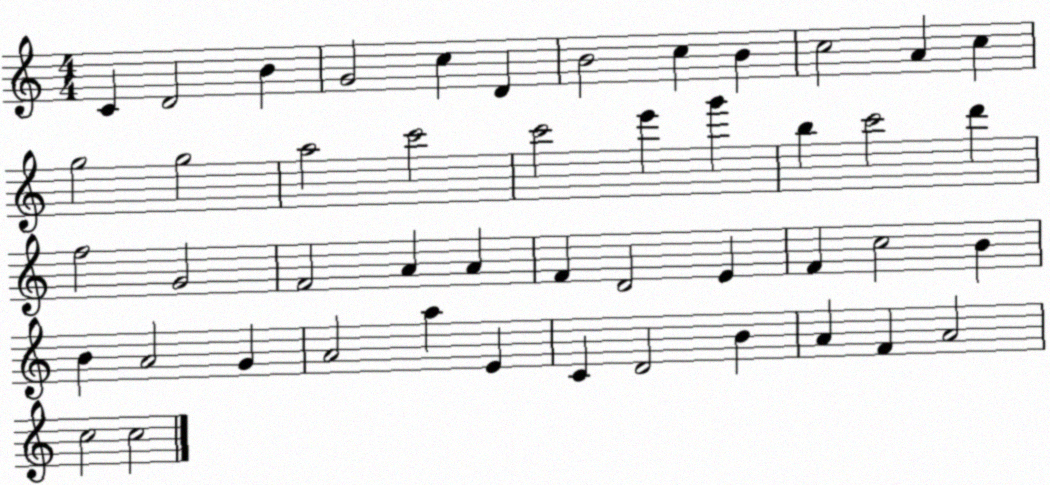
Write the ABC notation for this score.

X:1
T:
M:4/4
L:1/8
K:C
C2 D4 B2 | G4 c2 D2 | B4 c2 B2 | c4 A2 c2 |
g4 g4 | a4 c'4 | c'4 e'2 g'2 | b2 c'4 d'2 |
f4 G4 | F4 A2 A2 | F2 D4 E2 | F2 c4 B2 |
B2 A4 G2 | A4 a2 E2 | C2 D4 B2 | A2 F2 A4 |
c4 c4 |]